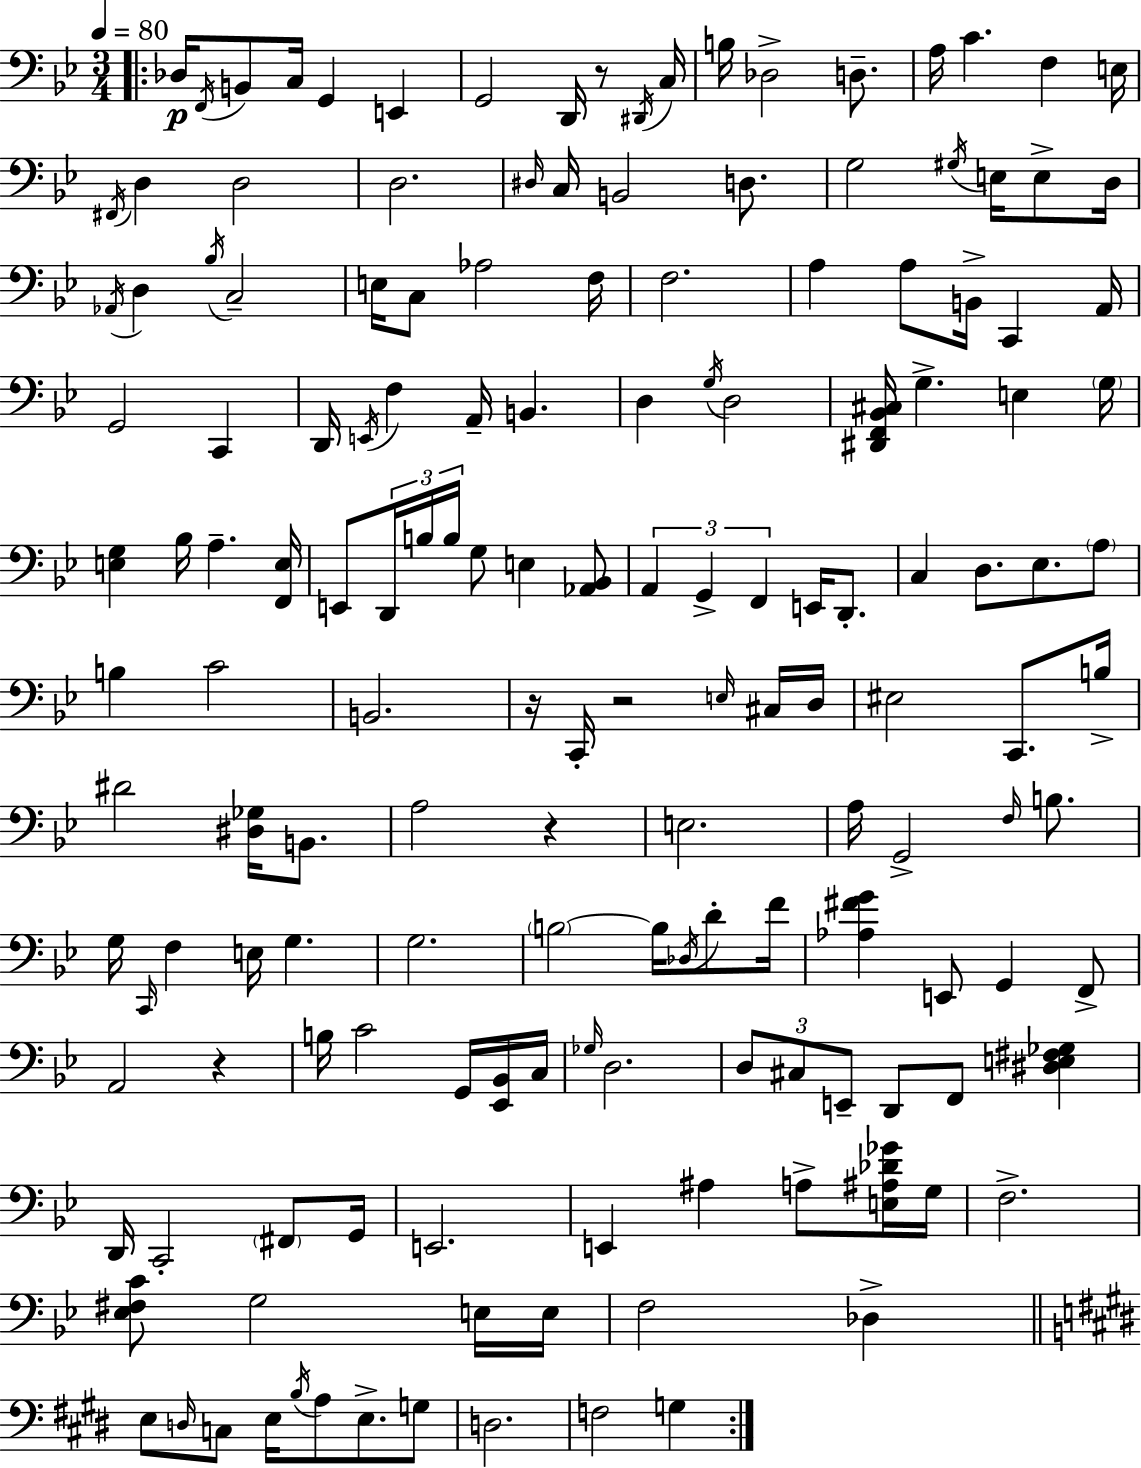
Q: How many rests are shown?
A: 5